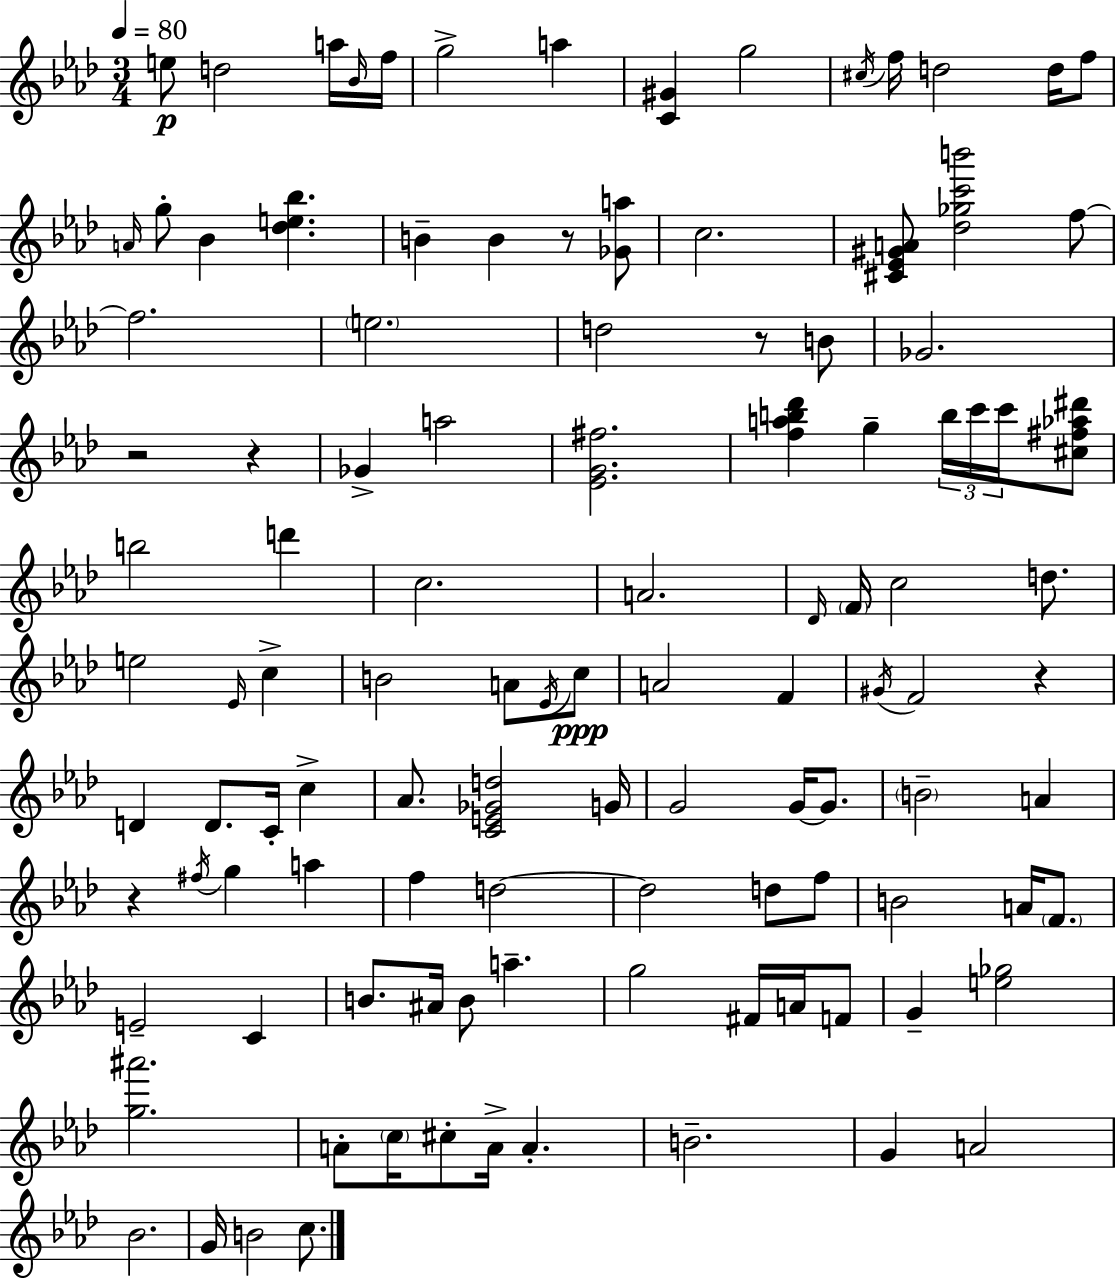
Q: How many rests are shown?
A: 6